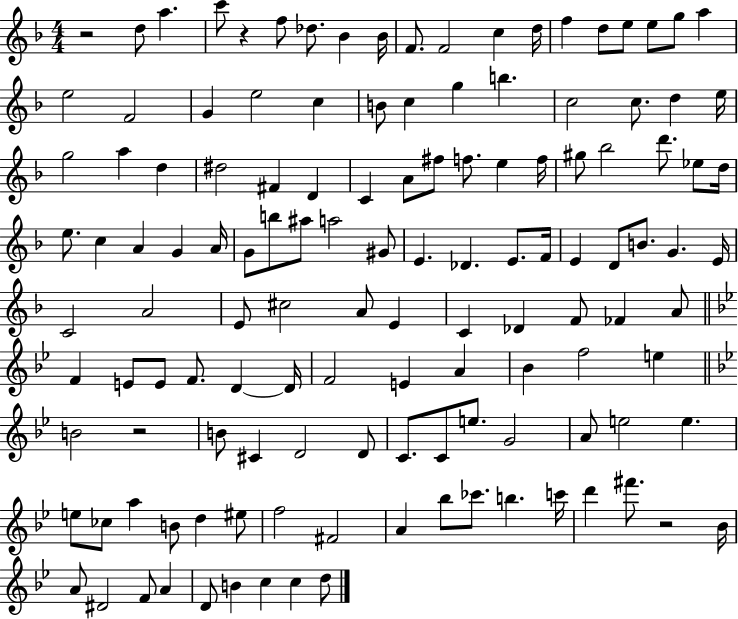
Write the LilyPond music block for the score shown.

{
  \clef treble
  \numericTimeSignature
  \time 4/4
  \key f \major
  r2 d''8 a''4. | c'''8 r4 f''8 des''8. bes'4 bes'16 | f'8. f'2 c''4 d''16 | f''4 d''8 e''8 e''8 g''8 a''4 | \break e''2 f'2 | g'4 e''2 c''4 | b'8 c''4 g''4 b''4. | c''2 c''8. d''4 e''16 | \break g''2 a''4 d''4 | dis''2 fis'4 d'4 | c'4 a'8 fis''8 f''8. e''4 f''16 | gis''8 bes''2 d'''8. ees''8 d''16 | \break e''8. c''4 a'4 g'4 a'16 | g'8 b''8 ais''8 a''2 gis'8 | e'4. des'4. e'8. f'16 | e'4 d'8 b'8. g'4. e'16 | \break c'2 a'2 | e'8 cis''2 a'8 e'4 | c'4 des'4 f'8 fes'4 a'8 | \bar "||" \break \key bes \major f'4 e'8 e'8 f'8. d'4~ d'16 | f'2 e'4 a'4 | bes'4 f''2 e''4 | \bar "||" \break \key g \minor b'2 r2 | b'8 cis'4 d'2 d'8 | c'8. c'8 e''8. g'2 | a'8 e''2 e''4. | \break e''8 ces''8 a''4 b'8 d''4 eis''8 | f''2 fis'2 | a'4 bes''8 ces'''8. b''4. c'''16 | d'''4 fis'''8. r2 bes'16 | \break a'8 dis'2 f'8 a'4 | d'8 b'4 c''4 c''4 d''8 | \bar "|."
}